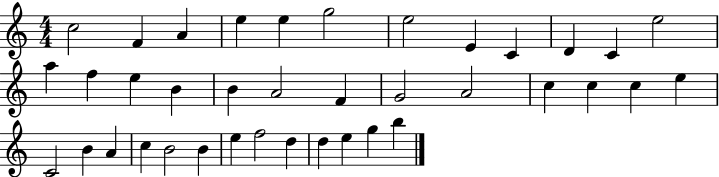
C5/h F4/q A4/q E5/q E5/q G5/h E5/h E4/q C4/q D4/q C4/q E5/h A5/q F5/q E5/q B4/q B4/q A4/h F4/q G4/h A4/h C5/q C5/q C5/q E5/q C4/h B4/q A4/q C5/q B4/h B4/q E5/q F5/h D5/q D5/q E5/q G5/q B5/q